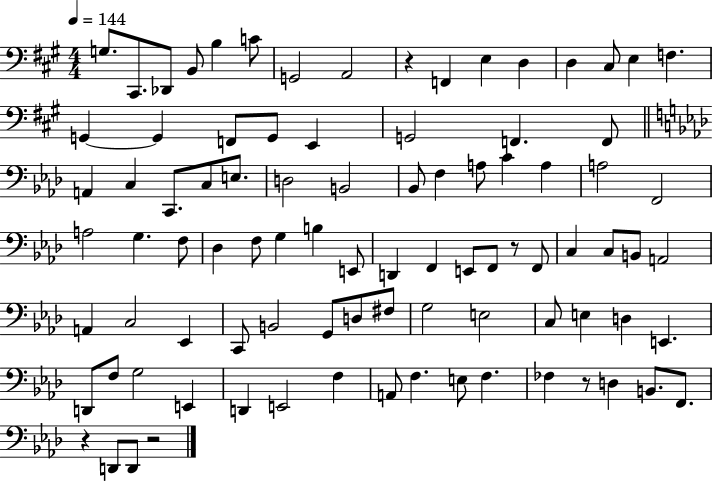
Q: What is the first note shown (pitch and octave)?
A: G3